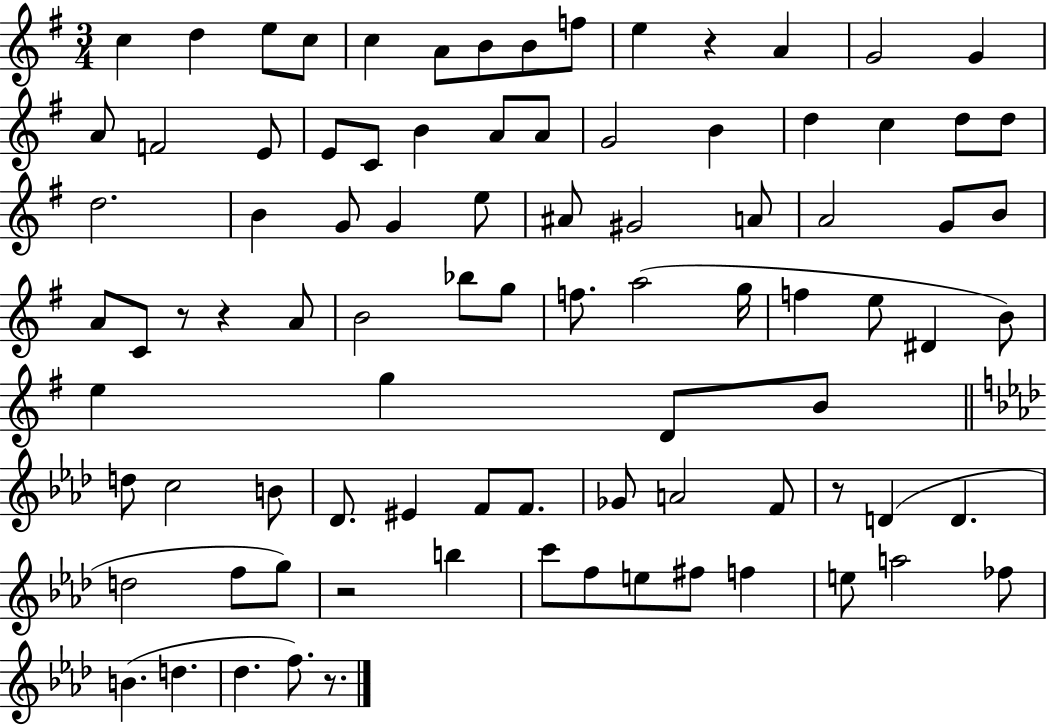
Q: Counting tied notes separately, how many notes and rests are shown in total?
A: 89